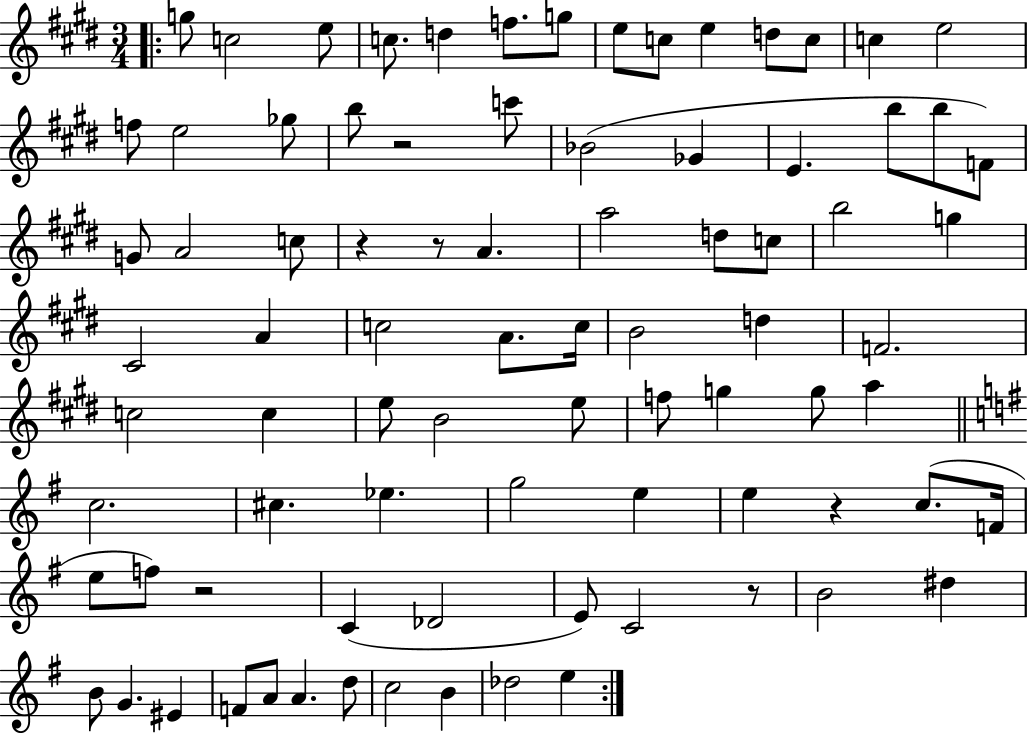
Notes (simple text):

G5/e C5/h E5/e C5/e. D5/q F5/e. G5/e E5/e C5/e E5/q D5/e C5/e C5/q E5/h F5/e E5/h Gb5/e B5/e R/h C6/e Bb4/h Gb4/q E4/q. B5/e B5/e F4/e G4/e A4/h C5/e R/q R/e A4/q. A5/h D5/e C5/e B5/h G5/q C#4/h A4/q C5/h A4/e. C5/s B4/h D5/q F4/h. C5/h C5/q E5/e B4/h E5/e F5/e G5/q G5/e A5/q C5/h. C#5/q. Eb5/q. G5/h E5/q E5/q R/q C5/e. F4/s E5/e F5/e R/h C4/q Db4/h E4/e C4/h R/e B4/h D#5/q B4/e G4/q. E#4/q F4/e A4/e A4/q. D5/e C5/h B4/q Db5/h E5/q